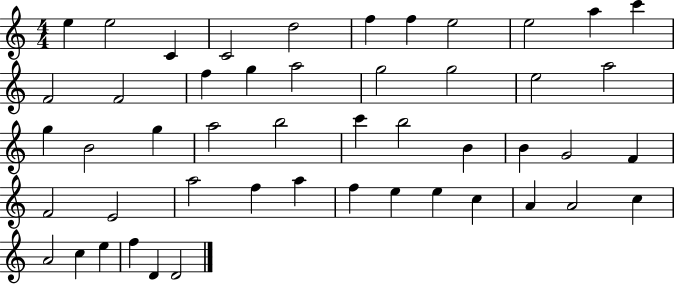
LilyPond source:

{
  \clef treble
  \numericTimeSignature
  \time 4/4
  \key c \major
  e''4 e''2 c'4 | c'2 d''2 | f''4 f''4 e''2 | e''2 a''4 c'''4 | \break f'2 f'2 | f''4 g''4 a''2 | g''2 g''2 | e''2 a''2 | \break g''4 b'2 g''4 | a''2 b''2 | c'''4 b''2 b'4 | b'4 g'2 f'4 | \break f'2 e'2 | a''2 f''4 a''4 | f''4 e''4 e''4 c''4 | a'4 a'2 c''4 | \break a'2 c''4 e''4 | f''4 d'4 d'2 | \bar "|."
}